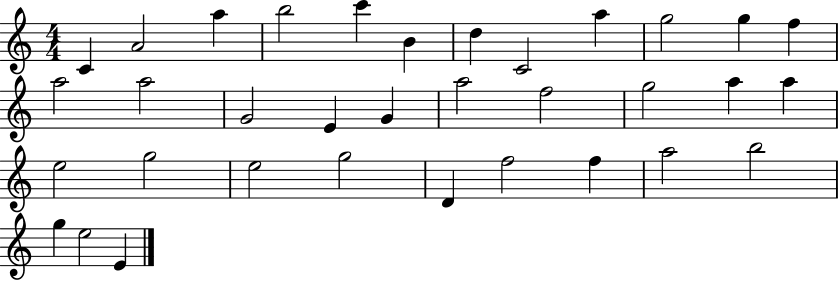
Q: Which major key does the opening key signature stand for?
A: C major